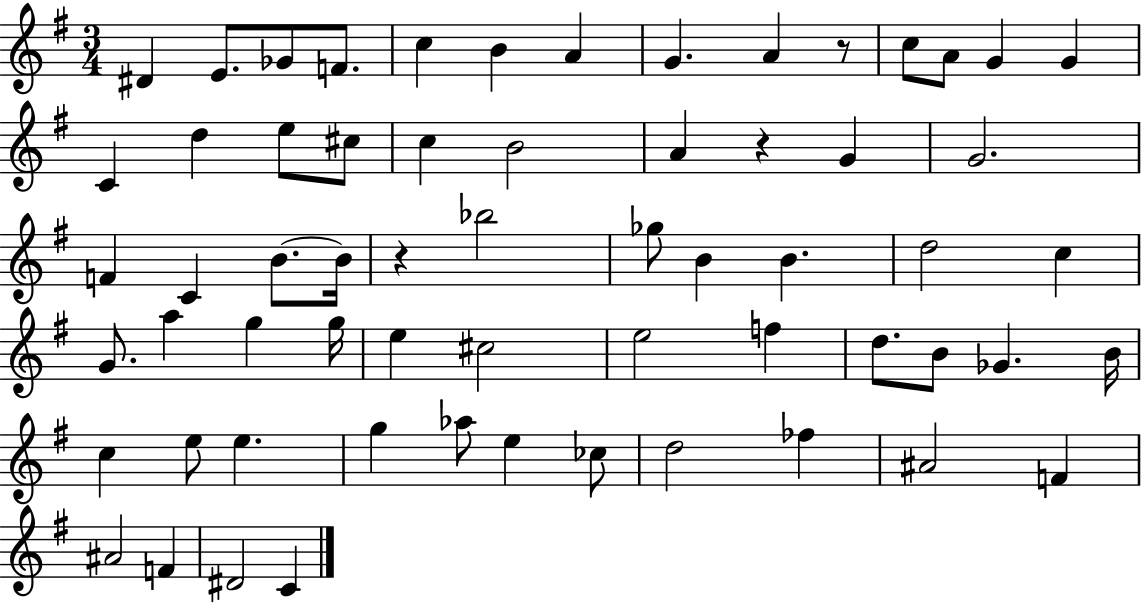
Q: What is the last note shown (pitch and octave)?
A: C4